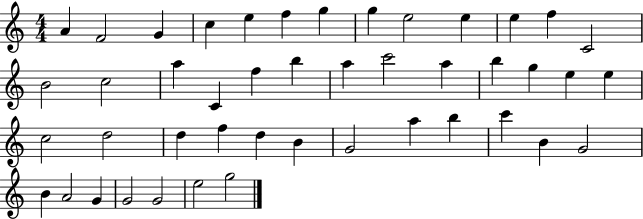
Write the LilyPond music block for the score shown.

{
  \clef treble
  \numericTimeSignature
  \time 4/4
  \key c \major
  a'4 f'2 g'4 | c''4 e''4 f''4 g''4 | g''4 e''2 e''4 | e''4 f''4 c'2 | \break b'2 c''2 | a''4 c'4 f''4 b''4 | a''4 c'''2 a''4 | b''4 g''4 e''4 e''4 | \break c''2 d''2 | d''4 f''4 d''4 b'4 | g'2 a''4 b''4 | c'''4 b'4 g'2 | \break b'4 a'2 g'4 | g'2 g'2 | e''2 g''2 | \bar "|."
}